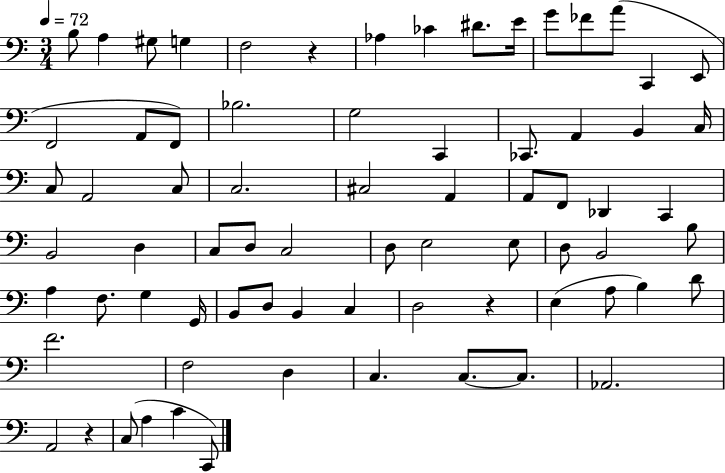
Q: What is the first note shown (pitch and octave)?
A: B3